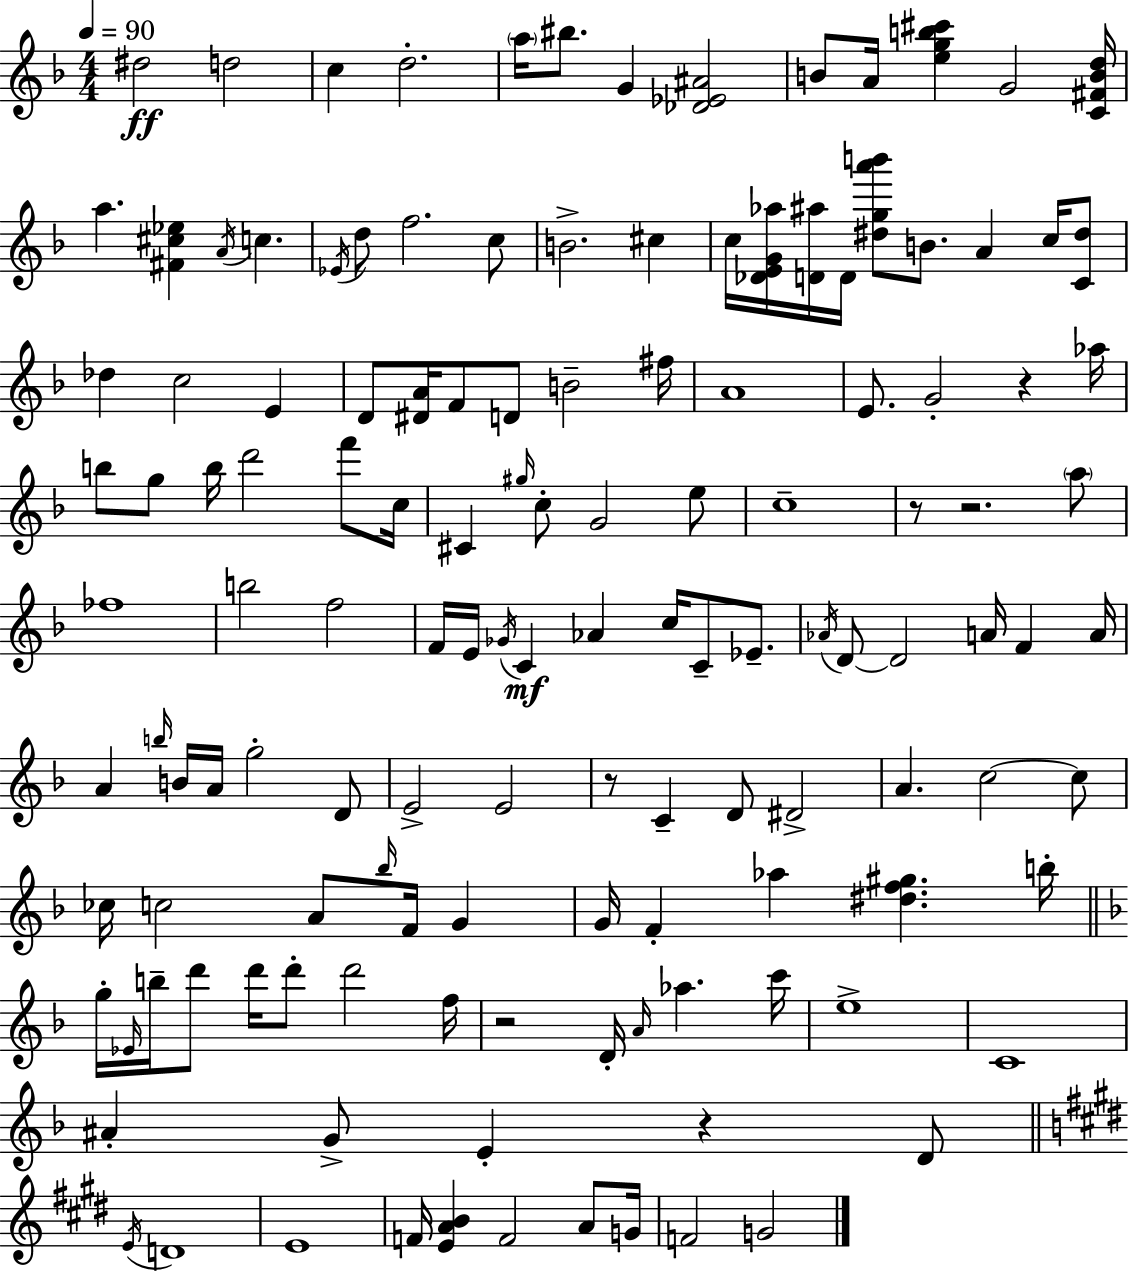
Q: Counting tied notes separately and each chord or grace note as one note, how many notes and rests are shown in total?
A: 134